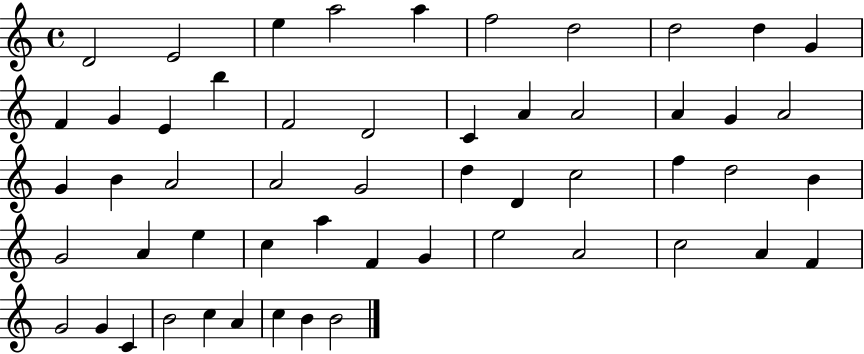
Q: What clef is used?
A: treble